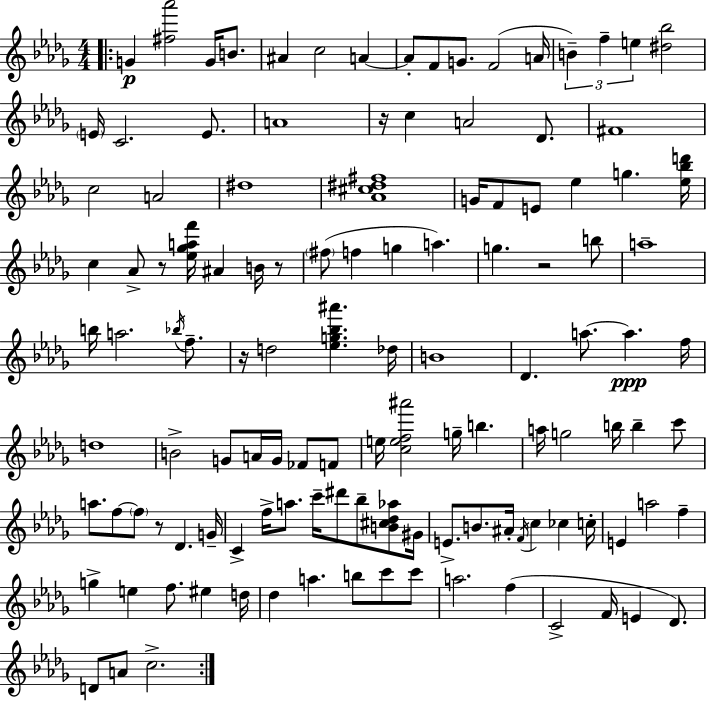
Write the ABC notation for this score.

X:1
T:
M:4/4
L:1/8
K:Bbm
|: !p!=G2 [^fa']4 =G/2 =B3/2 | ^A2 c4 =A2- | .=A F =G3/2 (F4 =A/2 | (3!tenuto!=B2) !tenuto!f2 =e2 [^d_b]4 |
=E/2 C6 =E3/2 | =A8 | z/2 c2 =A4 D3/2 | ^F8 |
c4 =A4 | ^d8 | [A^c^d^f]8 | =G/2 F =E _e2 =g3 [_eb=d']/2 |
c2 !accent!A z [eg=af']/2 ^A2 =B/2 z | (^f =f2 =g2 =a3) | =g3 z4 =b | !tenuto!=a8 |
=b/2 =a6 {/_b/2} !tenuto!f3/2 | z/2 =d4 [e=gb^a']3 _d/2 | =B8 | D3 =a3/2- !ppp!=a3 f/2 |
=d8 | !accent!=B4 =G =A/2 =G/2 _F =F | =e/2 [c=ef^a']4 !tenuto!=g/2 =b3 | =a/2 =g4 =b/2 !tenuto!=b2 c' |
=a3/2 f- f z D3 !tenuto!=G/2 | !accent!C2 !accent!f/2 =a3/2 !tenuto!c'/2 ^d' !tenuto!b [=B^c_d_a] ^G/2 | !accent!=E3/2 =B3/2 .^A/2 {/F/2} c2 _c2 .=c/2 | =E2 =a4 !tenuto!f2 |
!accent!=g2 =e2 f3/2 ^e2 =d/2 | d2 =a3 =b c' c' | =a6 (f2 | !accent!C4 F/2 =E2 D3/2) |
=D =A !accent!c6 :|